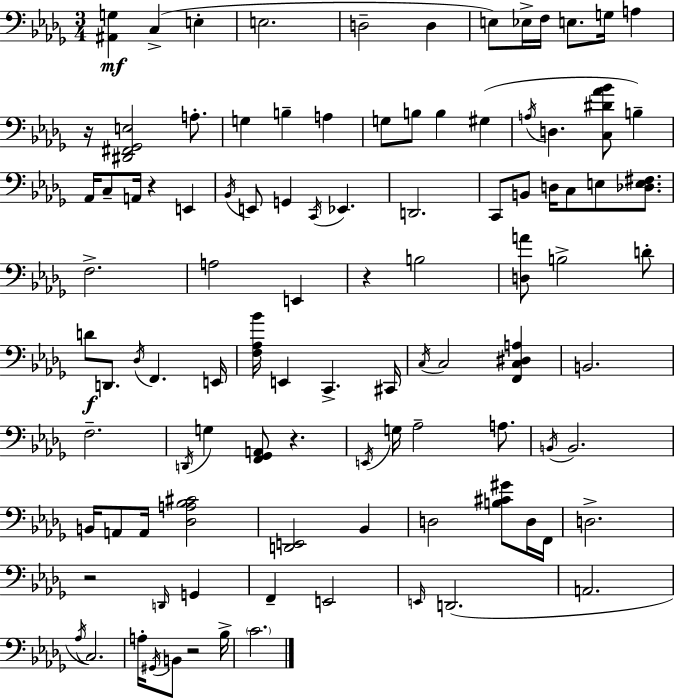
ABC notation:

X:1
T:
M:3/4
L:1/8
K:Bbm clef=bass
!mf![^A,,=G,]2 (!accent!C,2 .=E,2 | =E,6 | !tenuto!=D,4 =D,2 | =E,) !accent!_E,/2 F,/2 =E,3/2 =G,/2 =A,2 |
z/2 [^D,,^F,,G,,=E,]4 .=A,3/2 | =G,2 !tenuto!=B,2 =A,2 | =G, =B, =B,2 (^G,2 | {/=A,/2} =D,3 [C,^D_AB] !tenuto!=B,2) |
A,,/2 !tenuto!C, =A,,/2 z2 =E,,2 | {/B,,/2} =E,, =G,,2 {/C,,/2} _E,,3 | =D,,6 | C,, =B,, =D,/2 C, =E, [_D,=E,^F,]3/2 |
!accent!F,6 | =A,4 =E,,2 | z2 =B,4 | [=D,=A] !accent!=B,4 .=D |
!f!=D =D,,3/2 {/_D,/2} F,,3 =E,,/2 | [F,A,B]/2 =E,,2 !accent!C,,3 ^C,,/2 | {/C,/2} C,4 [F,,C,^D,=A,]2 | =B,,6 |
!tenuto!F,6 | {/=D,,/2} =G,2 [F,,_G,,=A,,] z3 | {/=E,,/2} =G,/2 !tenuto!A,4 =A,3/2 | {/=B,,/2} =B,,6 |
=B,,/2 =A,, =A,,/2 [D,=A,_B,^C]4 | [=D,,=E,,]4 B,,2 | =D,4 [=B,^C^G] =D,/2 F,,/2 | !accent!=D,6 |
z4 {=D,,/2} =G,,2 | !tenuto!F,,2 =E,,4 | {=E,,/2} (=D,,6 | =A,,6 |
{/A,/2} C,6) | .=A,/2 {/^G,,/2} =B,, z4 !accent!_B,/2 | C6 |]